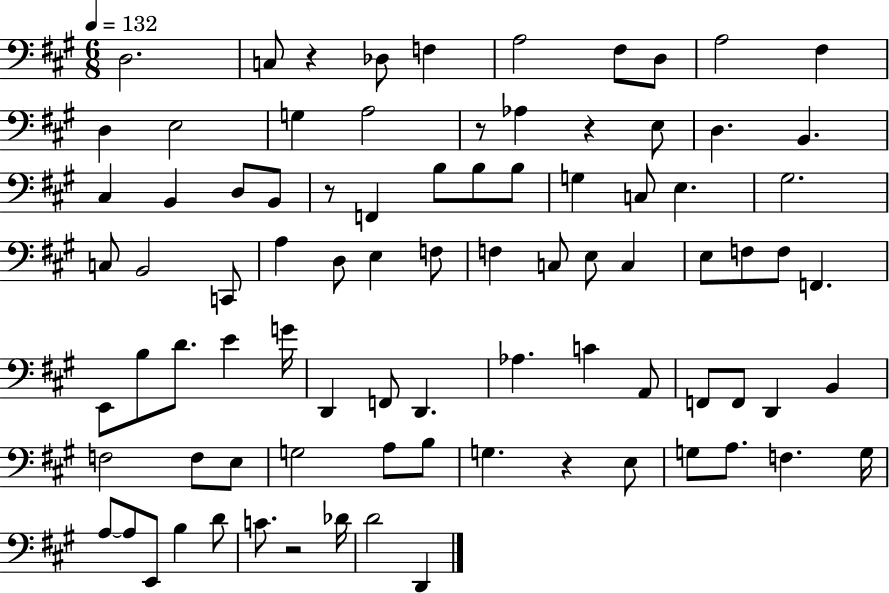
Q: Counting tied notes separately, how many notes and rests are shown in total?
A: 86